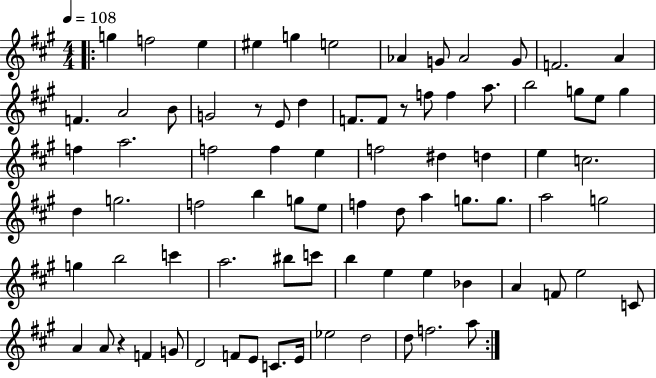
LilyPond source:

{
  \clef treble
  \numericTimeSignature
  \time 4/4
  \key a \major
  \tempo 4 = 108
  \repeat volta 2 { \bar ".|:" g''4 f''2 e''4 | eis''4 g''4 e''2 | aes'4 g'8 aes'2 g'8 | f'2. a'4 | \break f'4. a'2 b'8 | g'2 r8 e'8 d''4 | f'8. f'8 r8 f''8 f''4 a''8. | b''2 g''8 e''8 g''4 | \break f''4 a''2. | f''2 f''4 e''4 | f''2 dis''4 d''4 | e''4 c''2. | \break d''4 g''2. | f''2 b''4 g''8 e''8 | f''4 d''8 a''4 g''8. g''8. | a''2 g''2 | \break g''4 b''2 c'''4 | a''2. bis''8 c'''8 | b''4 e''4 e''4 bes'4 | a'4 f'8 e''2 c'8 | \break a'4 a'8 r4 f'4 g'8 | d'2 f'8 e'8 c'8. e'16 | ees''2 d''2 | d''8 f''2. a''8 | \break }
}